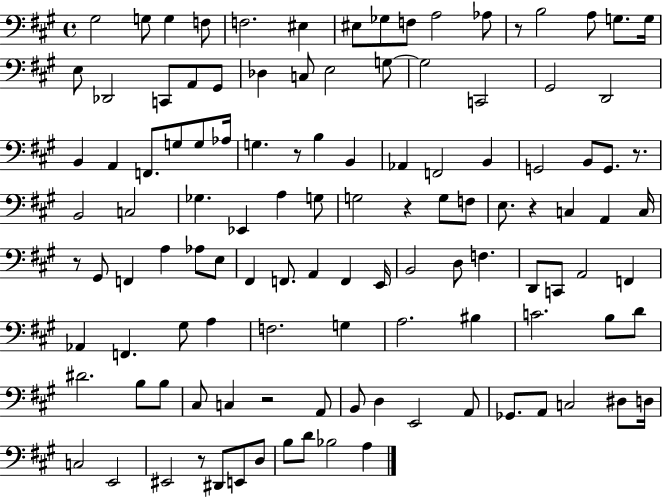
{
  \clef bass
  \time 4/4
  \defaultTimeSignature
  \key a \major
  gis2 g8 g4 f8 | f2. eis4 | eis8 ges8 f8 a2 aes8 | r8 b2 a8 g8. g16 | \break e8 des,2 c,8 a,8 gis,8 | des4 c8 e2 g8~ | g2 c,2 | gis,2 d,2 | \break b,4 a,4 f,8. g8 g8 aes16 | g4. r8 b4 b,4 | aes,4 f,2 b,4 | g,2 b,8 g,8. r8. | \break b,2 c2 | ges4. ees,4 a4 g8 | g2 r4 g8 f8 | e8. r4 c4 a,4 c16 | \break r8 gis,8 f,4 a4 aes8 e8 | fis,4 f,8. a,4 f,4 e,16 | b,2 d8 f4. | d,8 c,8 a,2 f,4 | \break aes,4 f,4. gis8 a4 | f2. g4 | a2. bis4 | c'2. b8 d'8 | \break dis'2. b8 b8 | cis8 c4 r2 a,8 | b,8 d4 e,2 a,8 | ges,8. a,8 c2 dis8 d16 | \break c2 e,2 | eis,2 r8 dis,8 e,8 d8 | b8 d'8 bes2 a4 | \bar "|."
}